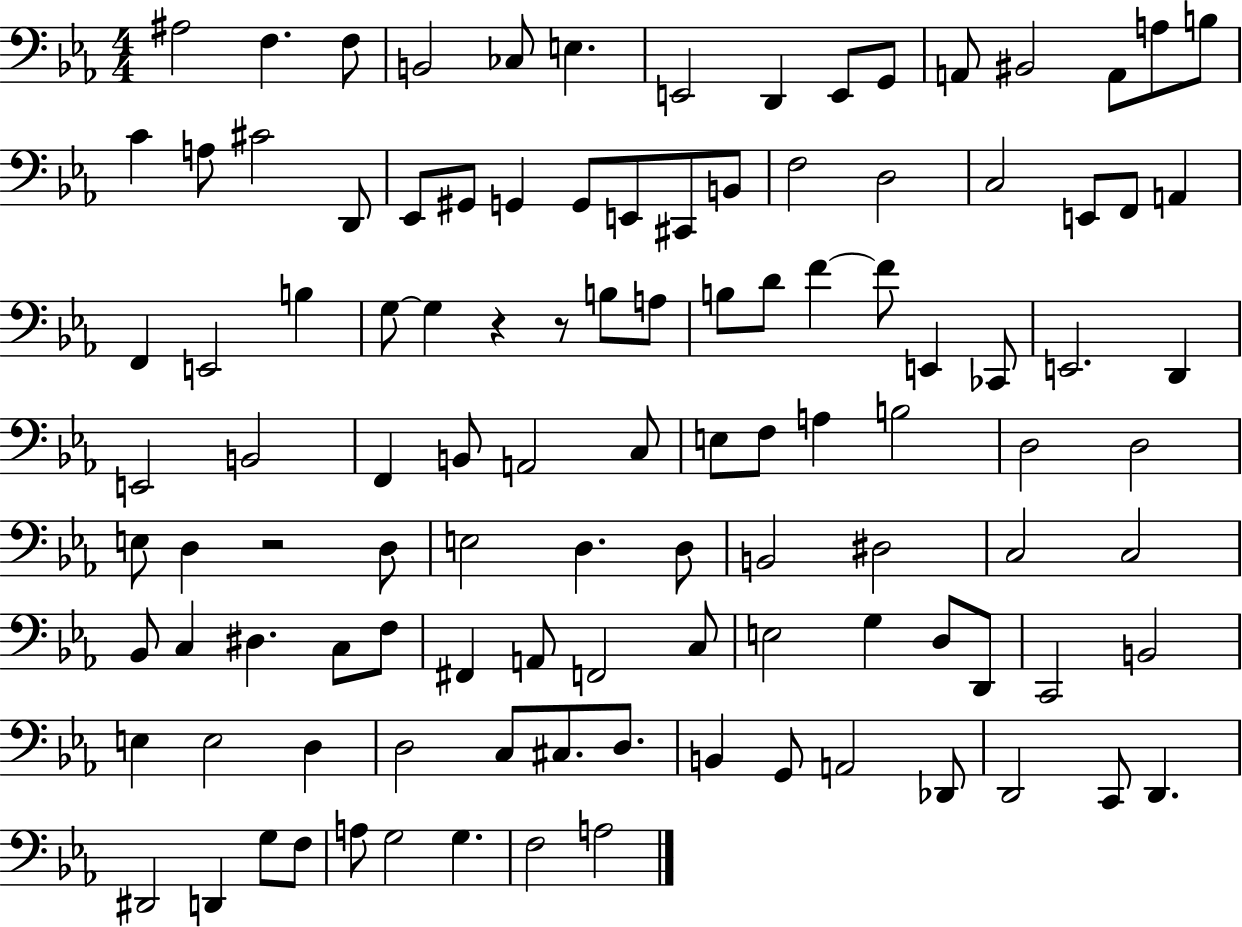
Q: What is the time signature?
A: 4/4